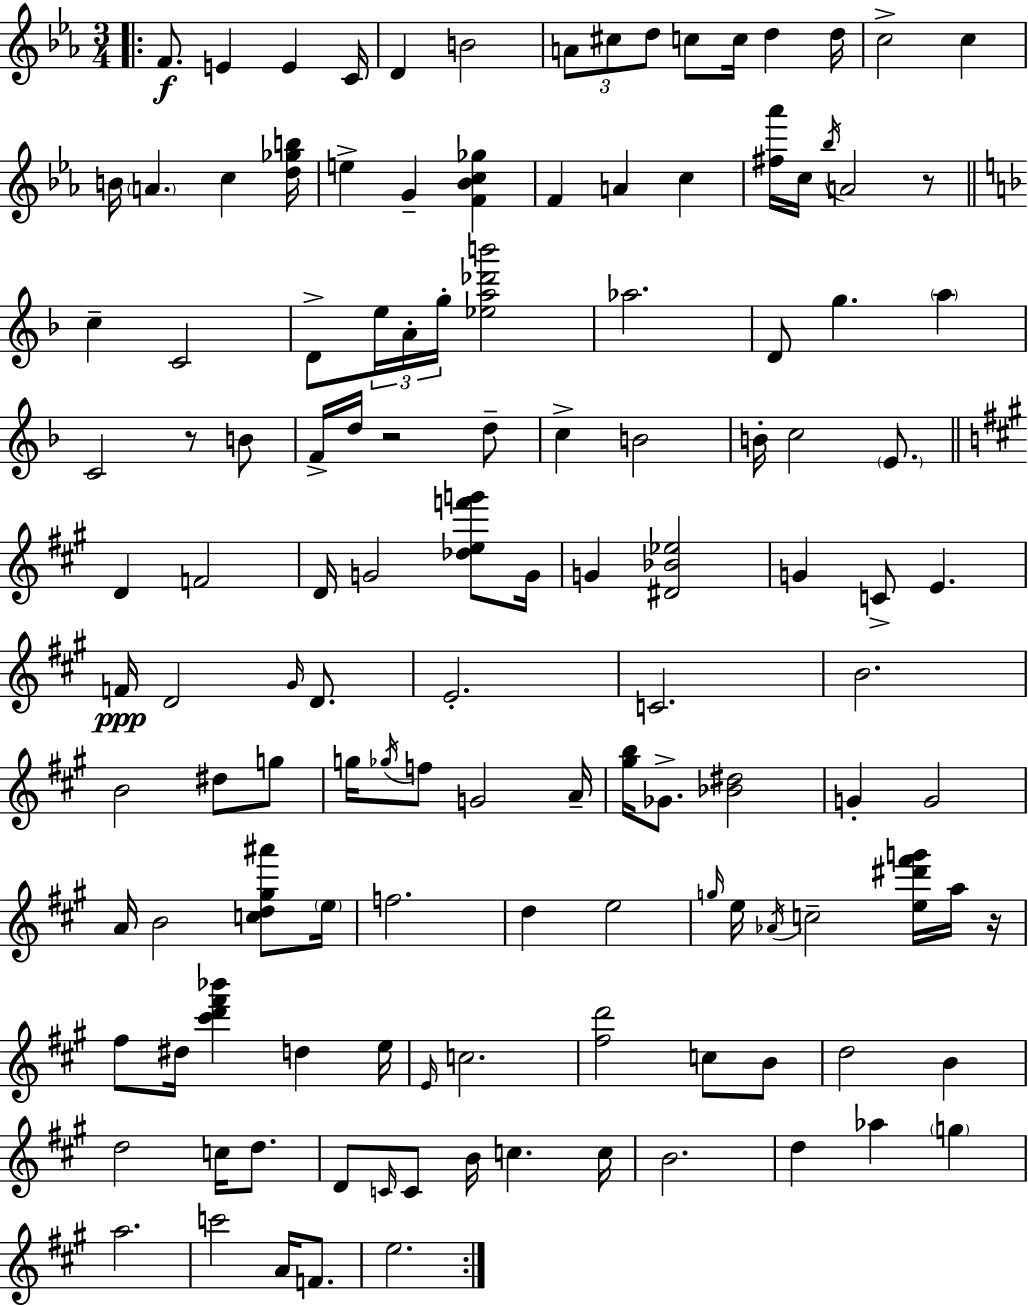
X:1
T:
M:3/4
L:1/8
K:Cm
|: !f!F3/2 =E2 =E2 C/2 | D2 =B4 | (3=A ^c d =c =c/2 d2 d/2 | !accent!c4 c2 |
=B/2 =A3 c2 [d_g=b]/2 | !accent!=e2 !tenuto!G2 [FBc_g]2 | F2 =A2 c2 | [^fa']/2 c/2 {/b/2} =A4 z ||
K:Dm
!tenuto!c2 C4 | !accent!D (3e/2 .A/2 .g/2 [_ea_d'=b']4 | _a6 | D g3 a2 |
C4 z =B | !accent!F/2 d/2 z4 !tenuto!d | !accent!c2 =B4 | .=B/2 c4 E3/2 ||
K:A
D2 =F4 | D/2 =G4 [_de=f'=g'] =G/2 | =G2 [^D_B_e]4 | =G2 !accent!=C E3 |
!ppp!=F/2 D4 {G/2} D3/2 | .E6 | =C6 | B6 |
B4 ^d =g | =g/2 {/_g/2} =f =G4 !tenuto!A/2 | [gb]/2 !accent!_G3/2 [_B^d]4 | .=G2 =G4 |
A/2 B4 [=cdg^a'] e/2 | =f6 | d2 e4 | {=g/2} e/2 {/_A/2} !tenuto!=c4 [e^d'f'=g']/2 =a/2 z/2 |
f ^d/2 [c'=d'f'_b']2 =d2 e/2 | {E/2} =c6 | [fd']4 =c B | d4 B2 |
d4 =c/2 d3/2 | D {=C/2} =C B/2 =c3 =c/2 | B6 | d2 _a2 =g2 |
a6 | =c'4 A/2 =F3/2 | e6 :|